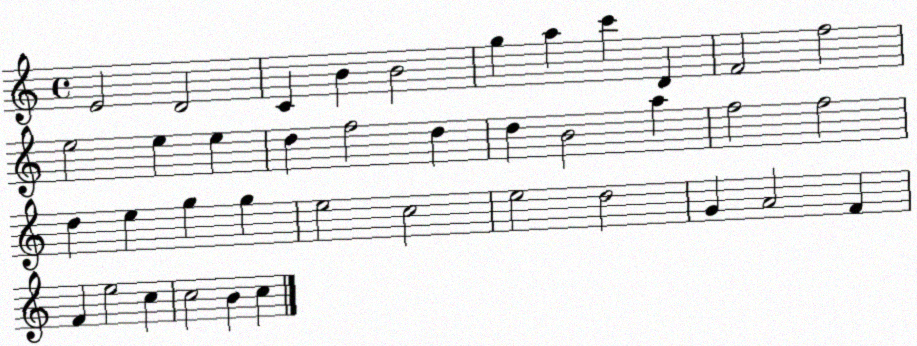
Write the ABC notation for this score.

X:1
T:
M:C
L:1/8
K:C
E4 D4 | C2 B2 B4 | g2 a2 c'2 D2 | F4 f4 |
e4 e2 e2 | d2 f4 d2 | d2 B4 a2 | f4 f4 |
d2 e2 g2 g2 | e4 c4 | e4 d4 | G2 A4 F2 |
F2 e4 c2 | c4 B2 c2 |]